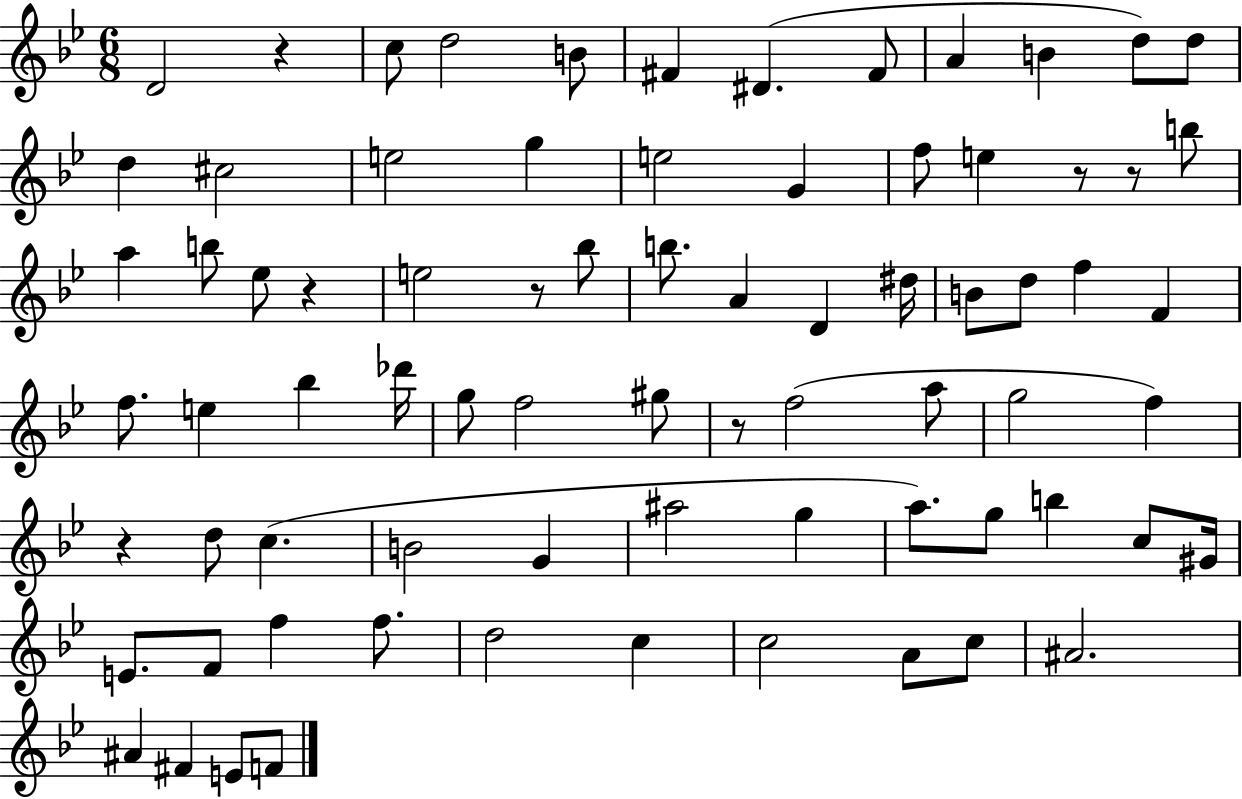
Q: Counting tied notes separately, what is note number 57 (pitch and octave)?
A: F4